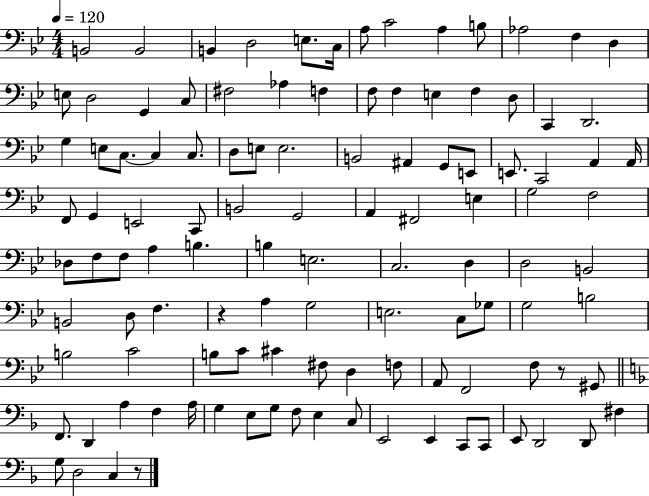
B2/h B2/h B2/q D3/h E3/e. C3/s A3/e C4/h A3/q B3/e Ab3/h F3/q D3/q E3/e D3/h G2/q C3/e F#3/h Ab3/q F3/q F3/e F3/q E3/q F3/q D3/e C2/q D2/h. G3/q E3/e C3/e. C3/q C3/e. D3/e E3/e E3/h. B2/h A#2/q G2/e E2/e E2/e. C2/h A2/q A2/s F2/e G2/q E2/h C2/e B2/h G2/h A2/q F#2/h E3/q G3/h F3/h Db3/e F3/e F3/e A3/q B3/q. B3/q E3/h. C3/h. D3/q D3/h B2/h B2/h D3/e F3/q. R/q A3/q G3/h E3/h. C3/e Gb3/e G3/h B3/h B3/h C4/h B3/e C4/e C#4/q F#3/e D3/q F3/e A2/e F2/h F3/e R/e G#2/e F2/e. D2/q A3/q F3/q A3/s G3/q E3/e G3/e F3/e E3/q C3/e E2/h E2/q C2/e C2/e E2/e D2/h D2/e F#3/q G3/e D3/h C3/q R/e